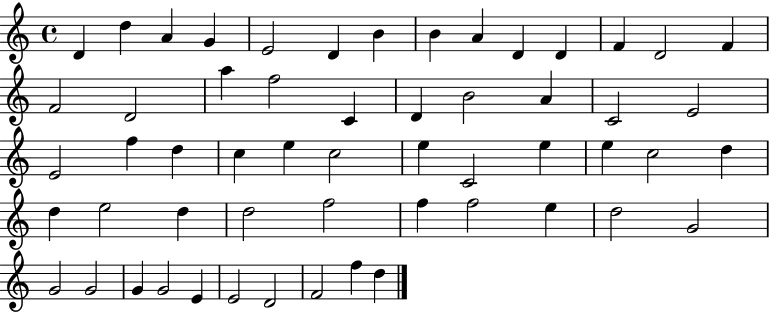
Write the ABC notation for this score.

X:1
T:
M:C
L:1/8
K:C
D2 d2 A2 G2 | E4 D2 B2 | B2 A2 D2 D2 | F2 D4 F2 |
F4 D4 | a2 f4 C2 | D2 B4 A2 | C4 E4 |
E4 f2 d2 | c2 e2 c4 | e2 C4 e2 | e2 c4 d2 |
d2 e4 d2 | d4 f4 | f2 f4 e2 | d4 G4 |
G4 G4 | G2 G4 E2 | E4 D4 | F4 f2 d2 |]